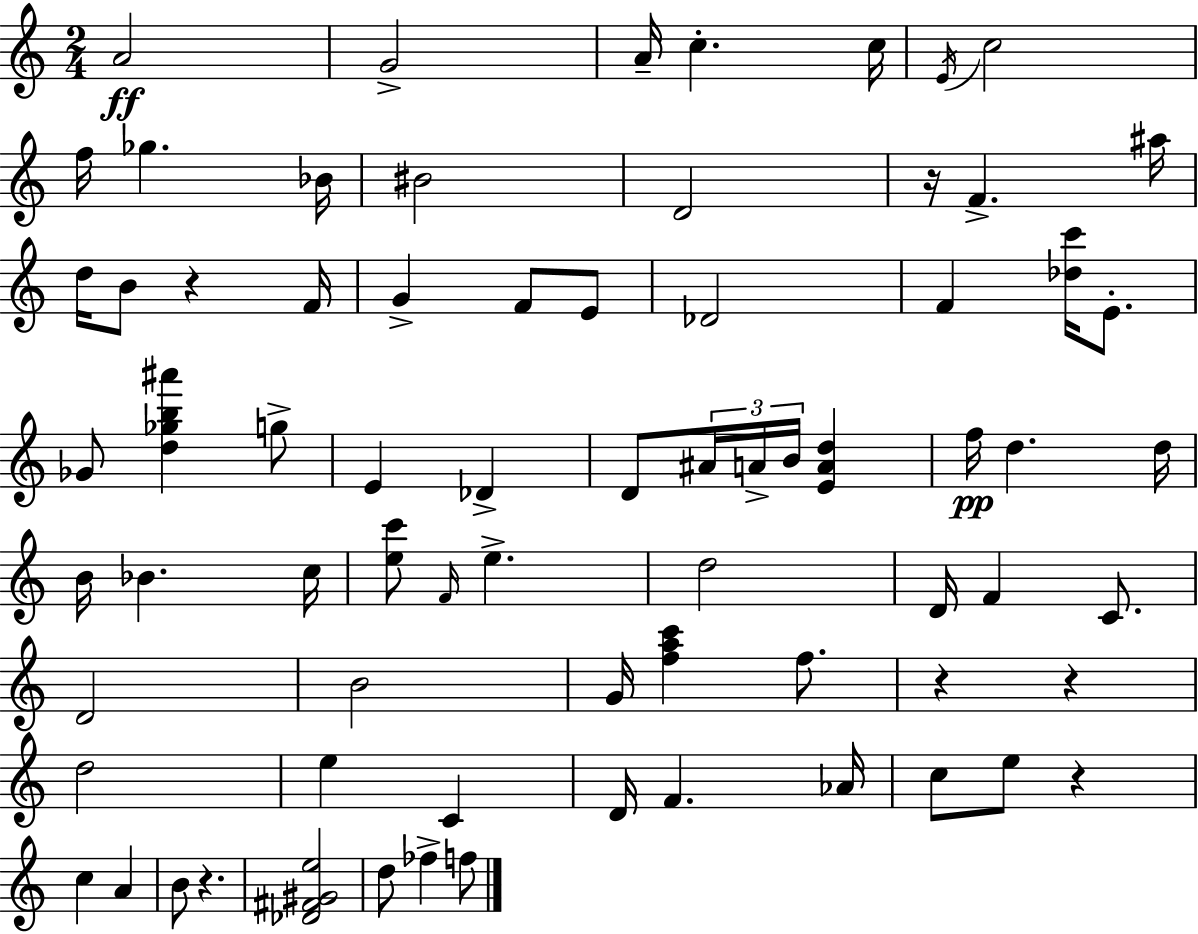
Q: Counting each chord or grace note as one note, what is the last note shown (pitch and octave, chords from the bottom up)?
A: F5